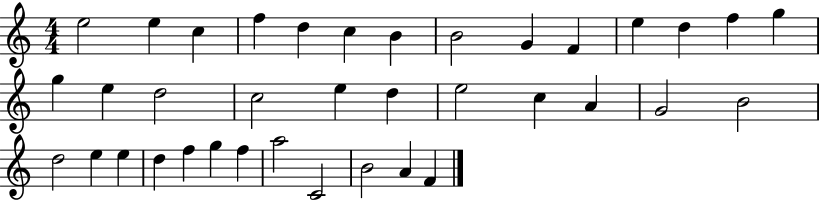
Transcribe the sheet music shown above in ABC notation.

X:1
T:
M:4/4
L:1/8
K:C
e4 e2 c2 | f2 d2 c2 B2 | B4 G2 F2 | e2 d2 f2 g2 |
g2 e2 d4 | c4 e2 d2 | e4 c2 A2 | G4 B4 |
d4 e2 e2 | d2 f2 g2 f2 | a4 C4 | B4 A2 F2 |]